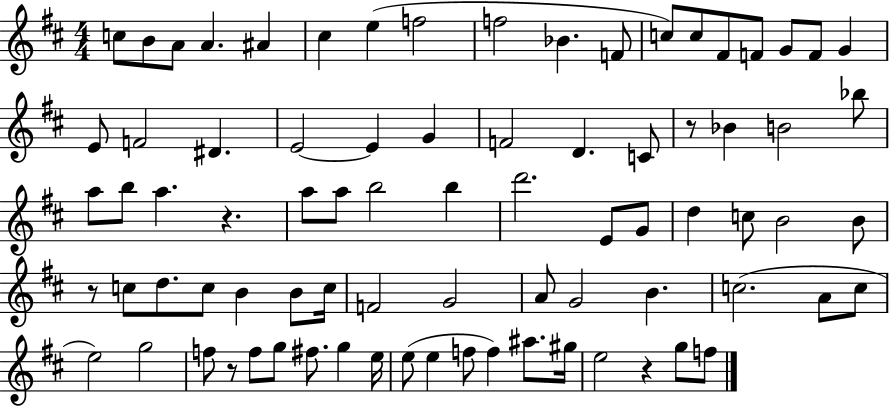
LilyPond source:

{
  \clef treble
  \numericTimeSignature
  \time 4/4
  \key d \major
  c''8 b'8 a'8 a'4. ais'4 | cis''4 e''4( f''2 | f''2 bes'4. f'8 | c''8) c''8 fis'8 f'8 g'8 f'8 g'4 | \break e'8 f'2 dis'4. | e'2~ e'4 g'4 | f'2 d'4. c'8 | r8 bes'4 b'2 bes''8 | \break a''8 b''8 a''4. r4. | a''8 a''8 b''2 b''4 | d'''2. e'8 g'8 | d''4 c''8 b'2 b'8 | \break r8 c''8 d''8. c''8 b'4 b'8 c''16 | f'2 g'2 | a'8 g'2 b'4. | c''2.( a'8 c''8 | \break e''2) g''2 | f''8 r8 f''8 g''8 fis''8. g''4 e''16 | e''8( e''4 f''8 f''4) ais''8. gis''16 | e''2 r4 g''8 f''8 | \break \bar "|."
}